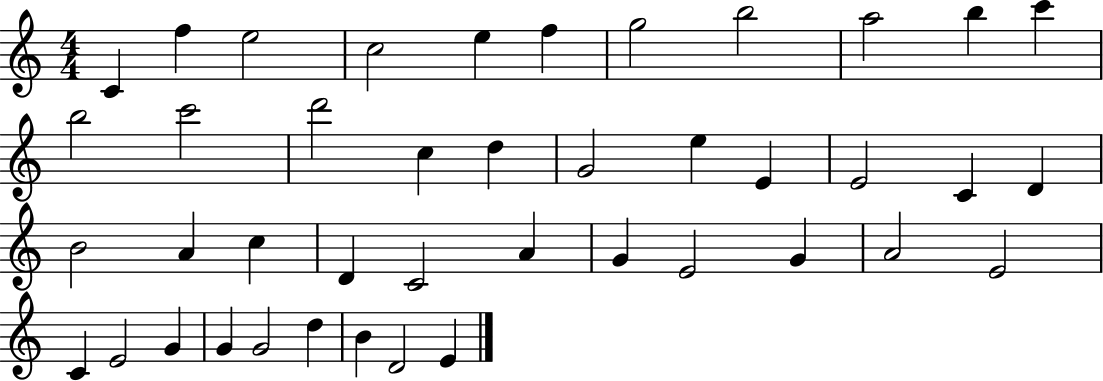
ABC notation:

X:1
T:
M:4/4
L:1/8
K:C
C2 f2 e4 | c4 e2 f2 | g4 b4 | a4 b2 c'2 |
b4 c'4 | d'4 c2 d2 | G4 e2 E2 | E4 C2 D2 |
B4 A2 c2 | D2 C4 A2 | G2 E4 G2 | A4 E4 |
C2 E4 G2 | G2 G4 d2 | B2 D4 E2 |]